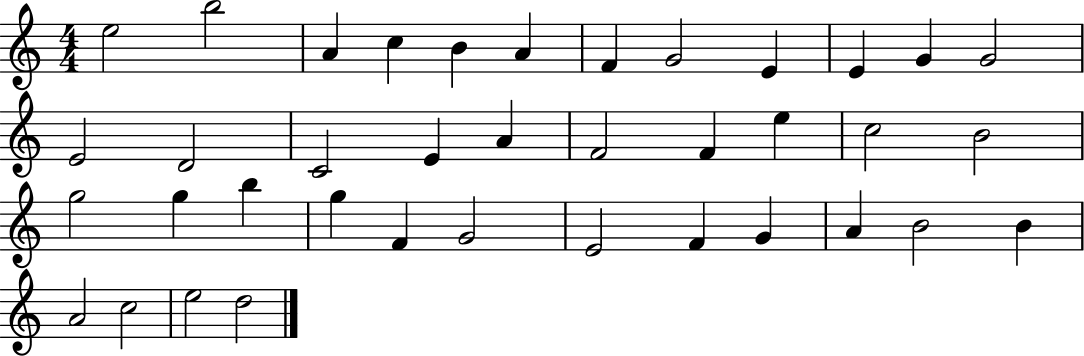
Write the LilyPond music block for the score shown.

{
  \clef treble
  \numericTimeSignature
  \time 4/4
  \key c \major
  e''2 b''2 | a'4 c''4 b'4 a'4 | f'4 g'2 e'4 | e'4 g'4 g'2 | \break e'2 d'2 | c'2 e'4 a'4 | f'2 f'4 e''4 | c''2 b'2 | \break g''2 g''4 b''4 | g''4 f'4 g'2 | e'2 f'4 g'4 | a'4 b'2 b'4 | \break a'2 c''2 | e''2 d''2 | \bar "|."
}